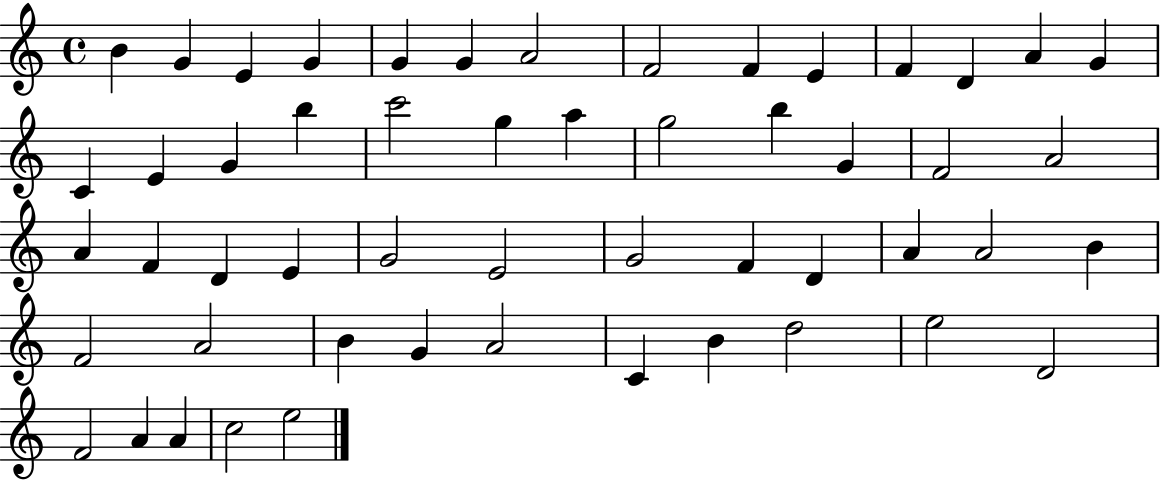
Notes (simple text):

B4/q G4/q E4/q G4/q G4/q G4/q A4/h F4/h F4/q E4/q F4/q D4/q A4/q G4/q C4/q E4/q G4/q B5/q C6/h G5/q A5/q G5/h B5/q G4/q F4/h A4/h A4/q F4/q D4/q E4/q G4/h E4/h G4/h F4/q D4/q A4/q A4/h B4/q F4/h A4/h B4/q G4/q A4/h C4/q B4/q D5/h E5/h D4/h F4/h A4/q A4/q C5/h E5/h